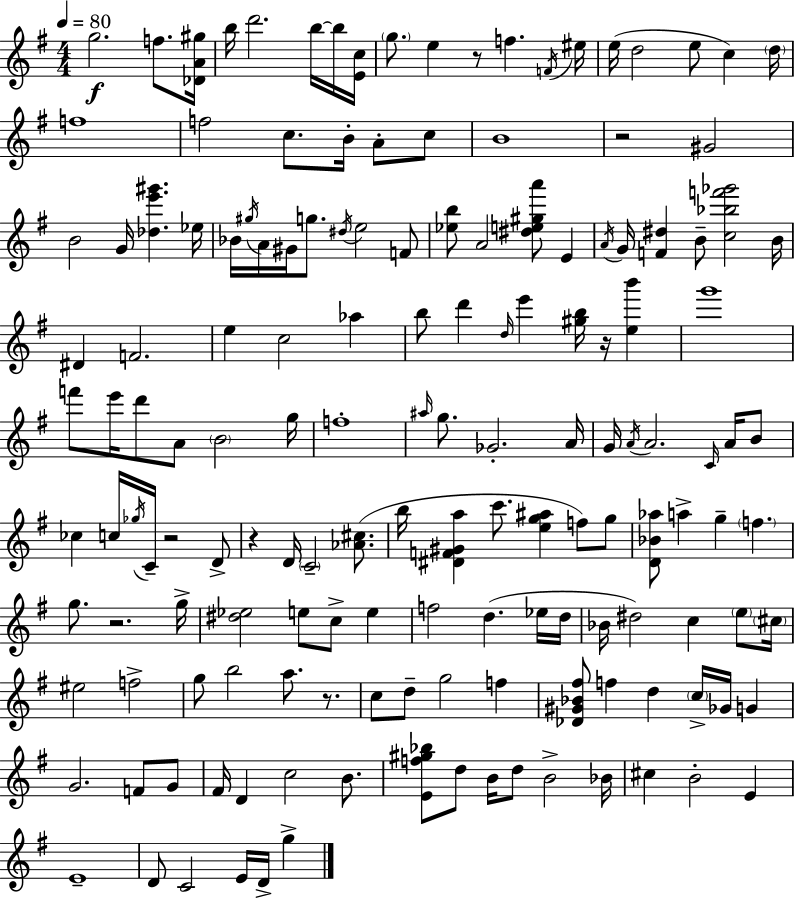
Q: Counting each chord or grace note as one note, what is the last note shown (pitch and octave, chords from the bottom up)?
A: G5